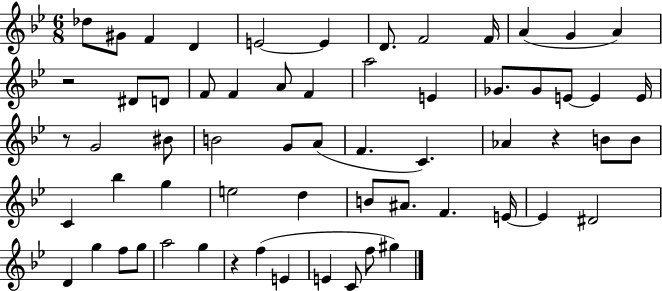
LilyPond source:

{
  \clef treble
  \numericTimeSignature
  \time 6/8
  \key bes \major
  des''8 gis'8 f'4 d'4 | e'2~ e'4 | d'8. f'2 f'16 | a'4( g'4 a'4) | \break r2 dis'8 d'8 | f'8 f'4 a'8 f'4 | a''2 e'4 | ges'8. ges'8 e'8~ e'4 e'16 | \break r8 g'2 bis'8 | b'2 g'8 a'8( | f'4. c'4.) | aes'4 r4 b'8 b'8 | \break c'4 bes''4 g''4 | e''2 d''4 | b'8 ais'8. f'4. e'16~ | e'4 dis'2 | \break d'4 g''4 f''8 g''8 | a''2 g''4 | r4 f''4( e'4 | e'4 c'8 f''8 gis''4) | \break \bar "|."
}